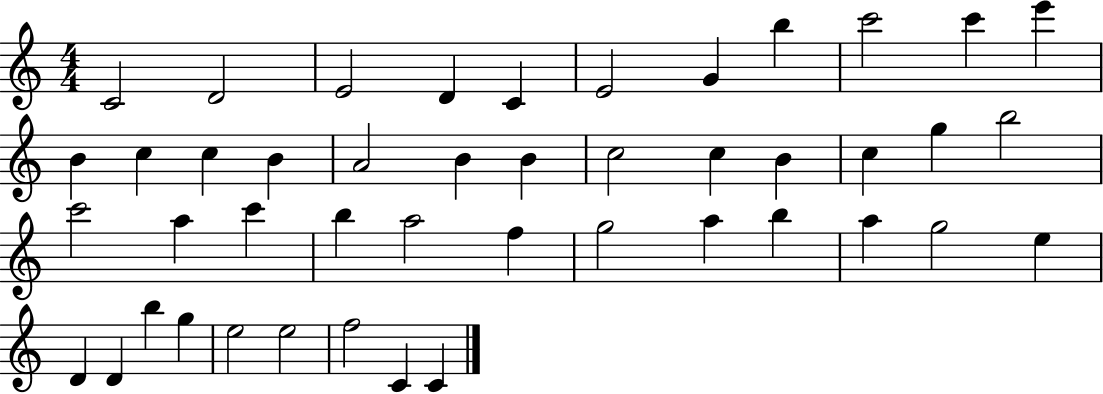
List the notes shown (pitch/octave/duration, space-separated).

C4/h D4/h E4/h D4/q C4/q E4/h G4/q B5/q C6/h C6/q E6/q B4/q C5/q C5/q B4/q A4/h B4/q B4/q C5/h C5/q B4/q C5/q G5/q B5/h C6/h A5/q C6/q B5/q A5/h F5/q G5/h A5/q B5/q A5/q G5/h E5/q D4/q D4/q B5/q G5/q E5/h E5/h F5/h C4/q C4/q